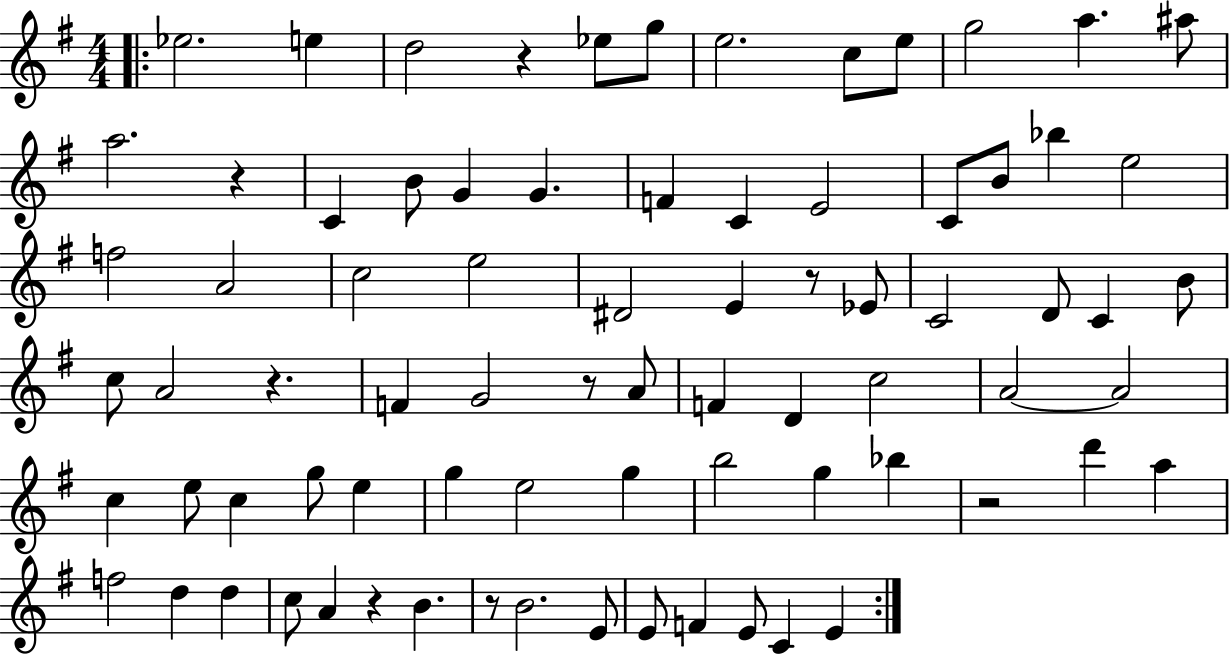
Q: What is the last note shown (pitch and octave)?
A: E4